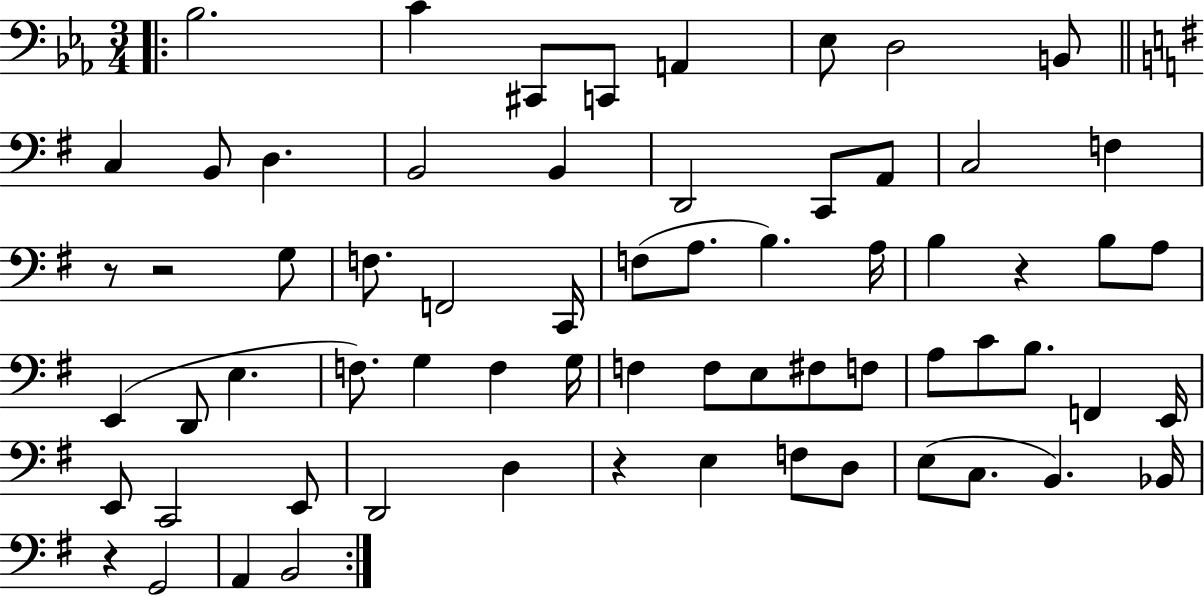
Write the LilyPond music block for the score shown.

{
  \clef bass
  \numericTimeSignature
  \time 3/4
  \key ees \major
  \repeat volta 2 { \bar ".|:" bes2. | c'4 cis,8 c,8 a,4 | ees8 d2 b,8 | \bar "||" \break \key g \major c4 b,8 d4. | b,2 b,4 | d,2 c,8 a,8 | c2 f4 | \break r8 r2 g8 | f8. f,2 c,16 | f8( a8. b4.) a16 | b4 r4 b8 a8 | \break e,4( d,8 e4. | f8.) g4 f4 g16 | f4 f8 e8 fis8 f8 | a8 c'8 b8. f,4 e,16 | \break e,8 c,2 e,8 | d,2 d4 | r4 e4 f8 d8 | e8( c8. b,4.) bes,16 | \break r4 g,2 | a,4 b,2 | }
}